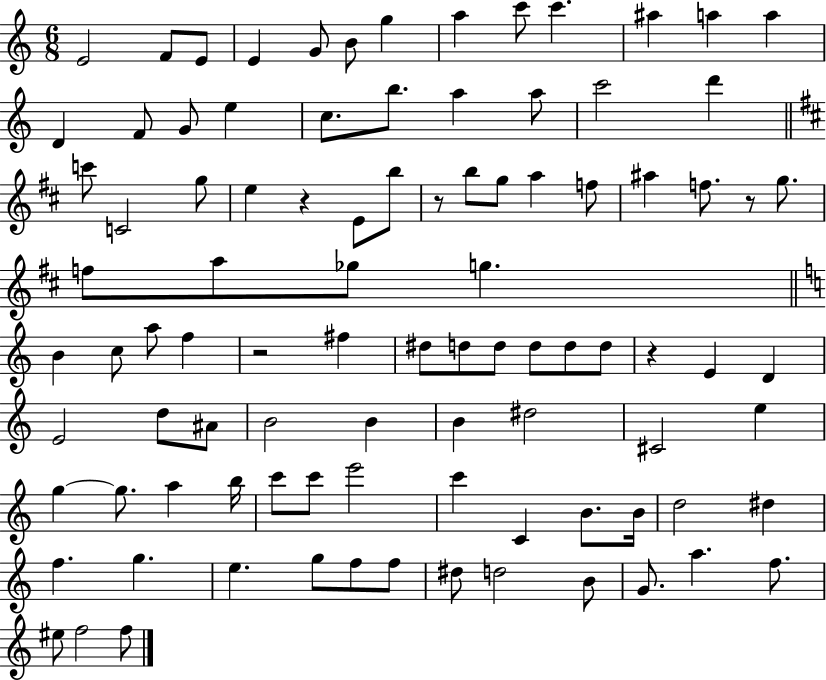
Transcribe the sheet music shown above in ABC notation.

X:1
T:
M:6/8
L:1/8
K:C
E4 F E | E2 G B g2 | a2 c' c'3 | ^a2 =a2 =a2 |
D2 F G e2 | c3/2 b3/2 a2 a | c'4 d'2 ||
K:D
=c' =C4 g | e2 z2 E b | z b g a2 =f | ^a2 =f3/2 z g3/2 |
=f a _g =g3 ||
K:Am
B2 c a f2 | z4 ^f2 | ^d =d =d =d =d =d | z2 E2 D2 |
E4 d ^A | B4 B2 | B2 ^d4 | ^C4 e2 |
g2- g3/2 a2 b/2 | c' c' e'4 | c'2 C2 B3/2 B/2 | d4 ^d2 |
f3 g3 | e3 g f f | ^d =d4 B | G3/2 a3 f3/2 |
^e f4 f |]